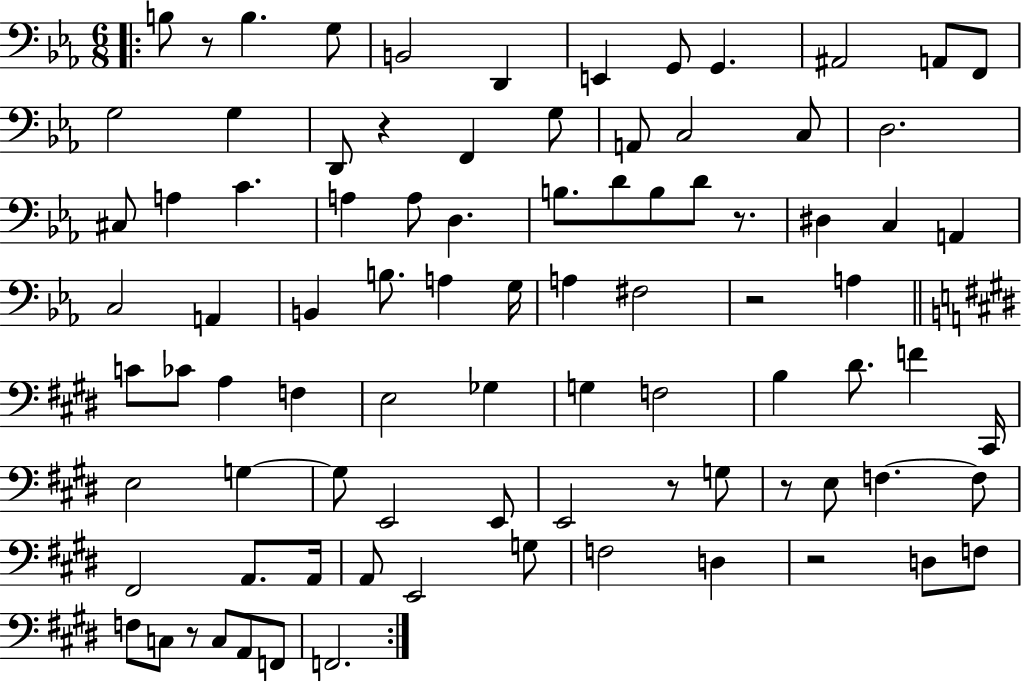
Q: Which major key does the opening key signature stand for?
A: Eb major